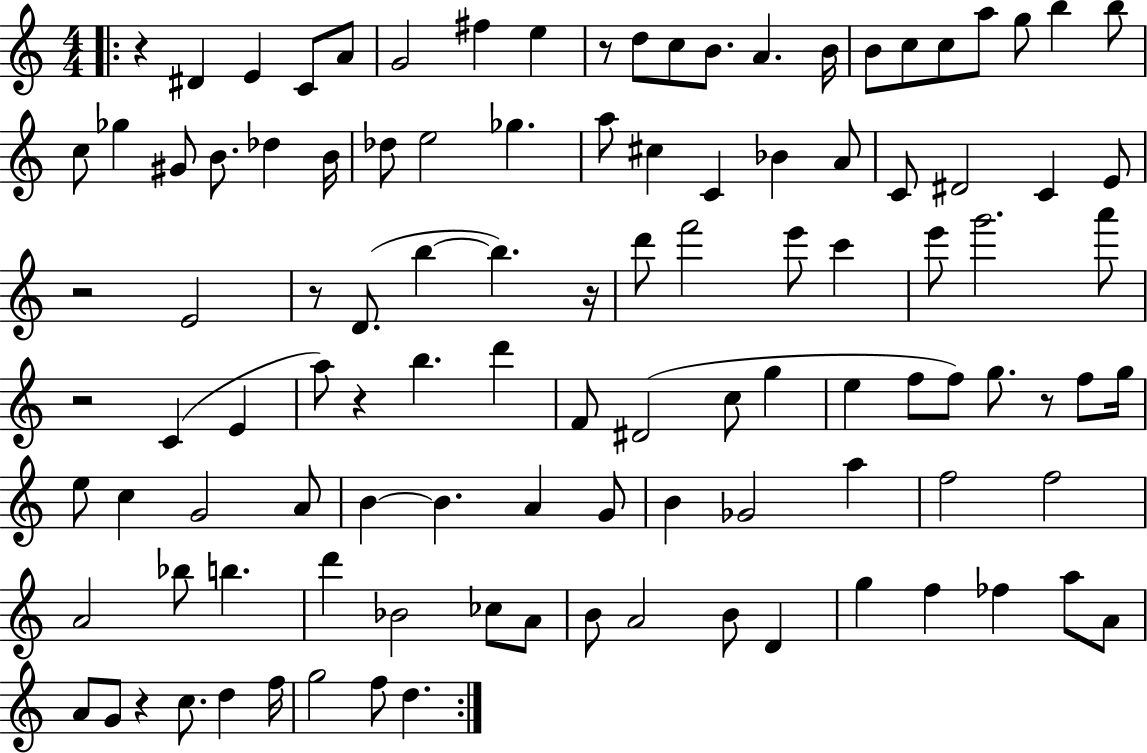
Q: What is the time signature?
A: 4/4